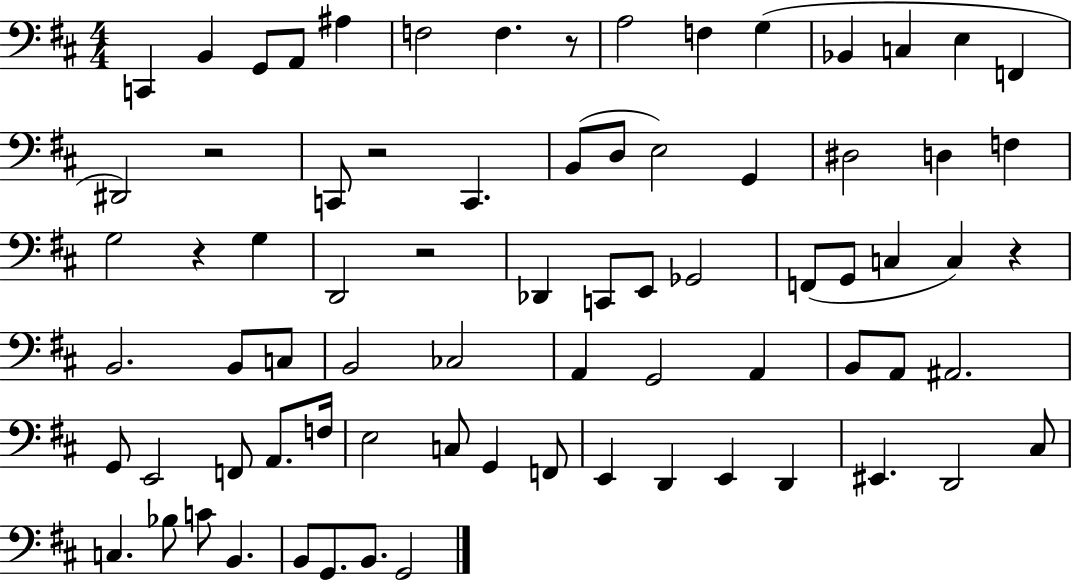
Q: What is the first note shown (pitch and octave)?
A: C2